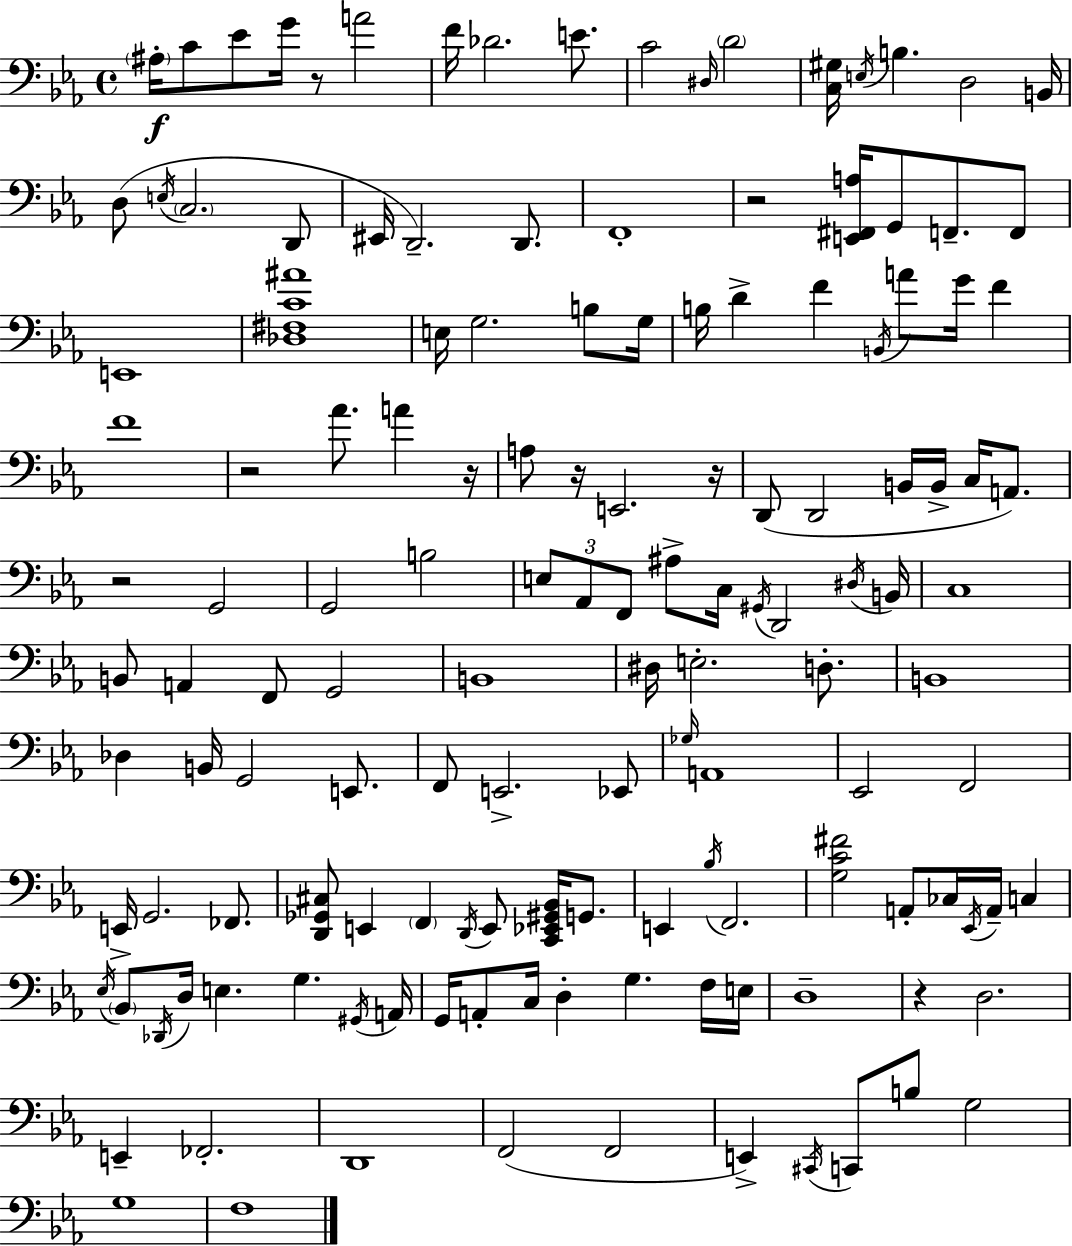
X:1
T:
M:C
L:1/8
K:Cm clef=bass
!f!.^A,/2 C E G/2 z =A4 | F/2 _D6 =E3/2 | C4 {^D,/2} =D4 | [C,^G,]/2 {/=E,/2} =B,3 D,4 =B,,/2 |
(D, {/=E,/2} C,6 D,, | ^E,,/2 !tenuto!D,,6) D,,3/2 | .F,,8 | z4 [=E,,^F,,=A,]/2 G,, !tenuto!=F,,3/2 =F,, |
=E,,8 | [_D,^F,C^A]8 | =E,/2 G,6 =B, G,/2 | =B,/2 !accent!D2 F2 {/=B,,/2} =A G/2 F2 |
F8 | z4 A3/2 =A2 z/2 | =A, z/2 =E,,6 z/2 | (D,, D,,4 =B,,/2 !accent!=B,,/2 C,/2 =A,,3/2) |
z4 G,,4 | G,,4 =B,4 | (3=E, A,, F,, !accent!^A, C,/2 {/^G,,/2} D,,4 {/^D,/2} =B,,/2 | C,8 |
=B,, =A,,2 F,, G,,4 | =B,,8 | ^D,/2 .=E,6 .=D,3/2 | =B,,8 |
_D,2 =B,,/2 G,,4 =E,,3/2 | F,, !accent!=E,,6 _E,, | {_G,/2} =A,,8 | E,,4 F,,4 |
!accent!=E,,/2 G,,6 _F,,3/2 | [D,,_G,,^C,] =E,,2 F,,2 {/D,,/2} =E,, [=C,,_E,,^G,,B,,]/2 =G,,3/2 | =E,,2 {/B,/2} F,,6 | [G,C^F]4 .=A,, _C,/2 {/E,,/2} !tenuto!=A,,/2 =C,2 |
{/E,/2} B,, {/_D,,/2} =D,/2 =E,3 G,3 {/^G,,/2} =A,,/2 | G,,/2 .=A,, C,/2 .D,2 G,3 F,/2 =E,/2 | !tenuto!D,8 | z2 D,6 |
!tenuto!=E,,2 ._F,,6 | D,,8 | (F,,4 F,,4 | !accent!=E,,2) {/^C,,/2} =C,, =B, G,4 |
G,8 | F,8 |]